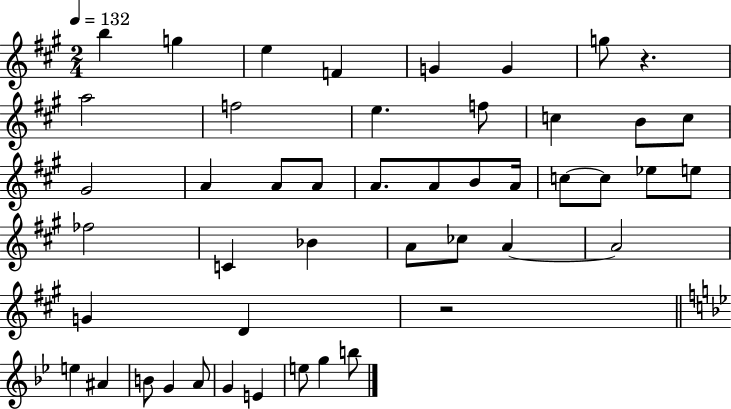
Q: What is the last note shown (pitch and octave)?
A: B5